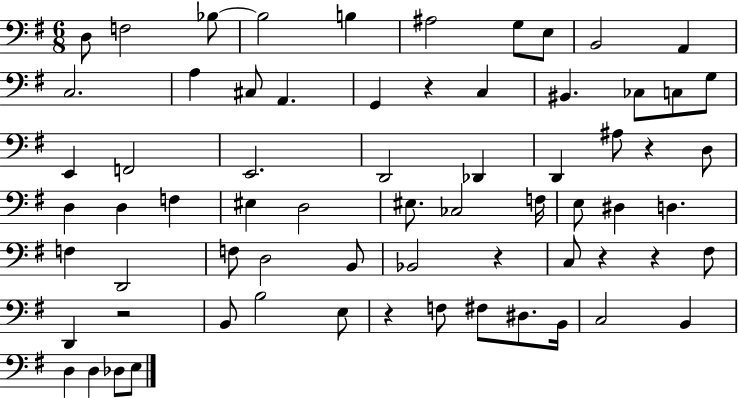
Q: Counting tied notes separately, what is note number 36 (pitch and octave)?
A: F3